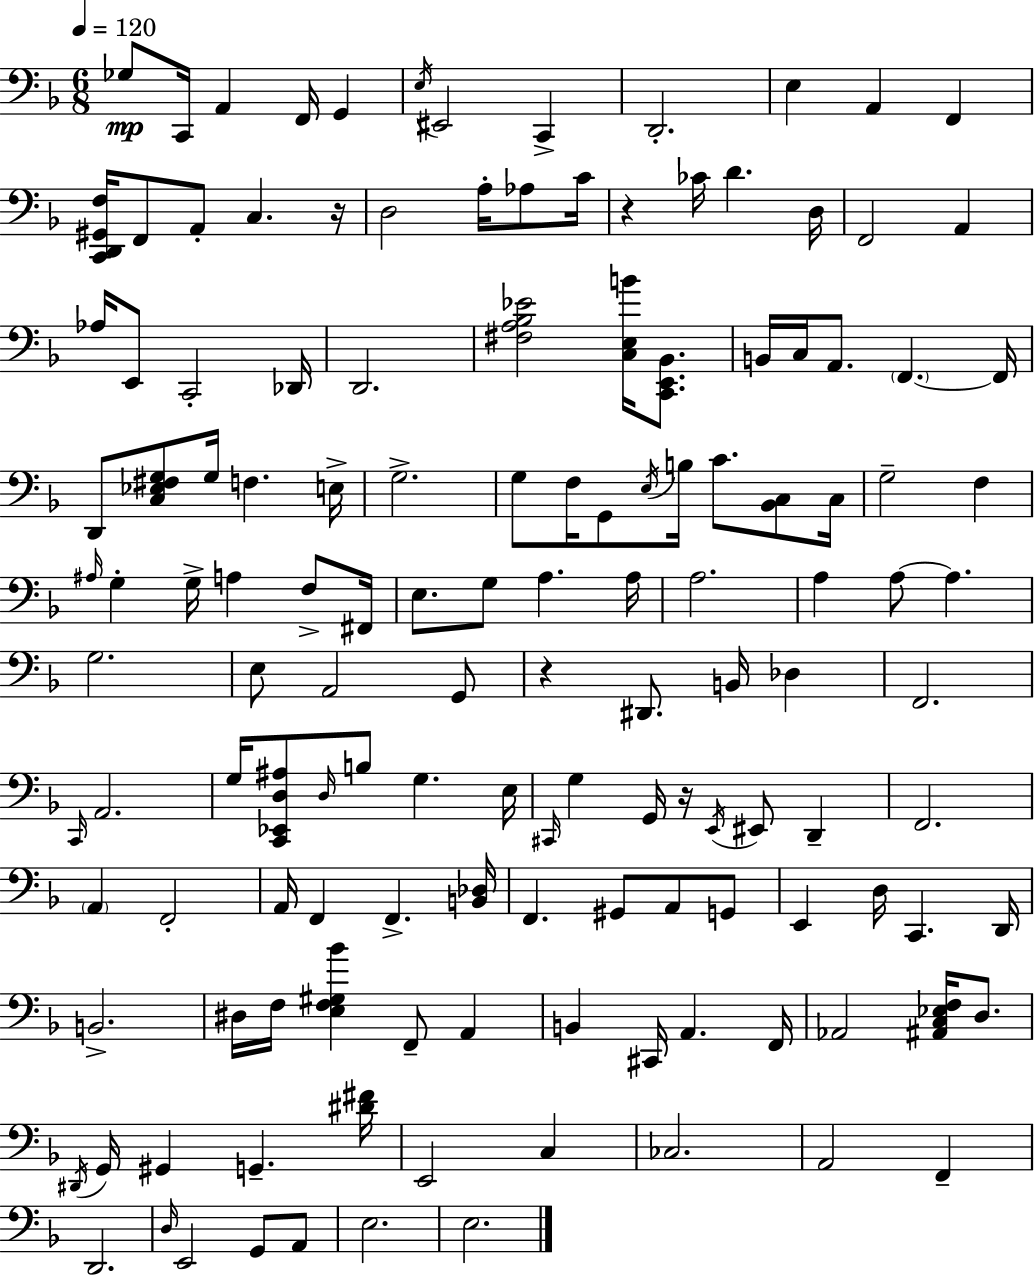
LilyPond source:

{
  \clef bass
  \numericTimeSignature
  \time 6/8
  \key f \major
  \tempo 4 = 120
  ges8\mp c,16 a,4 f,16 g,4 | \acciaccatura { e16 } eis,2 c,4-> | d,2.-. | e4 a,4 f,4 | \break <c, d, gis, f>16 f,8 a,8-. c4. r16 | d2 a16-. aes8 c'16 | r4 ces'16 d'4. d16 | f,2 a,4 | \break aes16 e,8 c,2-. des,16 | d,2. | <fis a bes ees'>2 <c e b'>16 <c, e, bes,>8. | b,16 c16 a,8. \parenthesize f,4.~ f,16 | \break d,8 <c ees fis g>8 g16 f4. e16-> | g2.-> | g8 f16 g,8 \acciaccatura { e16 } b16 c'8. <bes, c>8 c16 | g2-- f4 | \break \grace { ais16 } g4-. g16-> a4 f8-> fis,16 | e8. g8 a4. a16 | a2. | a4 a8~ a4. | \break g2. | e8 a,2 g,8 | r4 dis,8. b,16 des4 | f,2. | \break \grace { c,16 } a,2. | g16 <c, ees, d ais>8 \grace { d16 } b8 g4. e16 | \grace { cis,16 } g4 g,16 r16 \acciaccatura { e,16 } eis,8 d,4-- | f,2. | \break \parenthesize a,4 f,2-. | a,16 f,4 f,4.-> <b, des>16 | f,4. gis,8 a,8 g,8 | e,4 d16 c,4. d,16 | \break b,2.-> | dis16 f16 <e f gis bes'>4 f,8-- a,4 | b,4 cis,16 a,4. f,16 | aes,2 <ais, c ees f>16 d8. | \break \acciaccatura { dis,16 } g,16 gis,4 g,4.-- <dis' fis'>16 | e,2 c4 | ces2. | a,2 f,4-- | \break d,2. | \grace { d16 } e,2 g,8 a,8 | e2. | e2. | \break \bar "|."
}